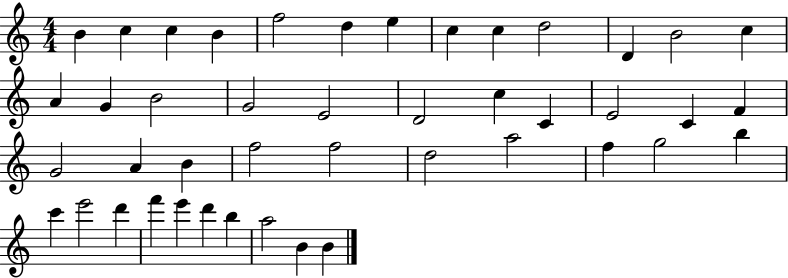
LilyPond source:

{
  \clef treble
  \numericTimeSignature
  \time 4/4
  \key c \major
  b'4 c''4 c''4 b'4 | f''2 d''4 e''4 | c''4 c''4 d''2 | d'4 b'2 c''4 | \break a'4 g'4 b'2 | g'2 e'2 | d'2 c''4 c'4 | e'2 c'4 f'4 | \break g'2 a'4 b'4 | f''2 f''2 | d''2 a''2 | f''4 g''2 b''4 | \break c'''4 e'''2 d'''4 | f'''4 e'''4 d'''4 b''4 | a''2 b'4 b'4 | \bar "|."
}